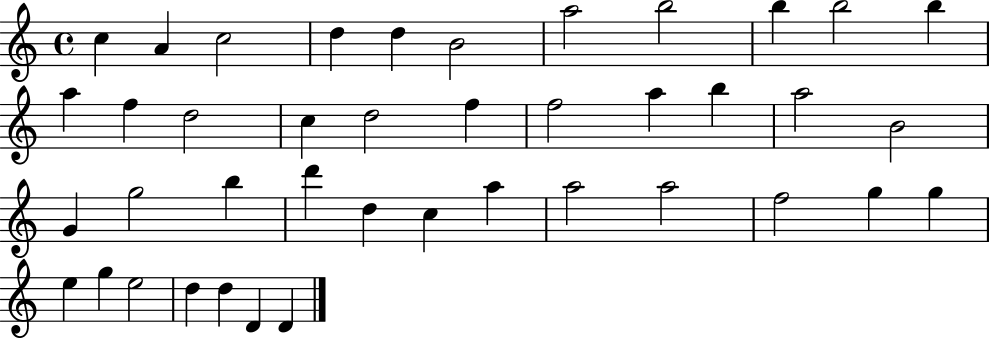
{
  \clef treble
  \time 4/4
  \defaultTimeSignature
  \key c \major
  c''4 a'4 c''2 | d''4 d''4 b'2 | a''2 b''2 | b''4 b''2 b''4 | \break a''4 f''4 d''2 | c''4 d''2 f''4 | f''2 a''4 b''4 | a''2 b'2 | \break g'4 g''2 b''4 | d'''4 d''4 c''4 a''4 | a''2 a''2 | f''2 g''4 g''4 | \break e''4 g''4 e''2 | d''4 d''4 d'4 d'4 | \bar "|."
}